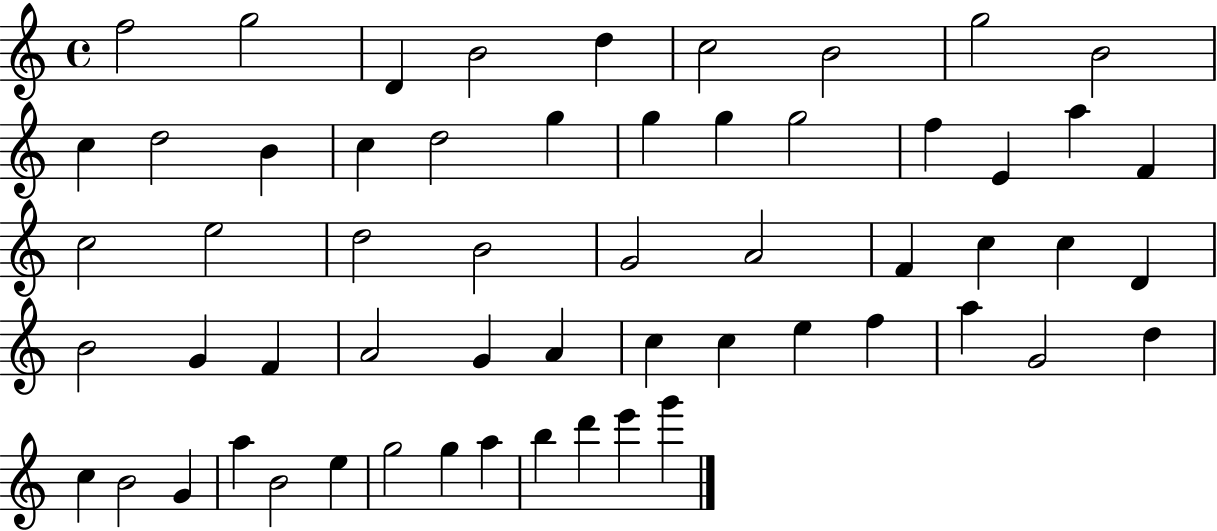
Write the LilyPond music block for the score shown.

{
  \clef treble
  \time 4/4
  \defaultTimeSignature
  \key c \major
  f''2 g''2 | d'4 b'2 d''4 | c''2 b'2 | g''2 b'2 | \break c''4 d''2 b'4 | c''4 d''2 g''4 | g''4 g''4 g''2 | f''4 e'4 a''4 f'4 | \break c''2 e''2 | d''2 b'2 | g'2 a'2 | f'4 c''4 c''4 d'4 | \break b'2 g'4 f'4 | a'2 g'4 a'4 | c''4 c''4 e''4 f''4 | a''4 g'2 d''4 | \break c''4 b'2 g'4 | a''4 b'2 e''4 | g''2 g''4 a''4 | b''4 d'''4 e'''4 g'''4 | \break \bar "|."
}